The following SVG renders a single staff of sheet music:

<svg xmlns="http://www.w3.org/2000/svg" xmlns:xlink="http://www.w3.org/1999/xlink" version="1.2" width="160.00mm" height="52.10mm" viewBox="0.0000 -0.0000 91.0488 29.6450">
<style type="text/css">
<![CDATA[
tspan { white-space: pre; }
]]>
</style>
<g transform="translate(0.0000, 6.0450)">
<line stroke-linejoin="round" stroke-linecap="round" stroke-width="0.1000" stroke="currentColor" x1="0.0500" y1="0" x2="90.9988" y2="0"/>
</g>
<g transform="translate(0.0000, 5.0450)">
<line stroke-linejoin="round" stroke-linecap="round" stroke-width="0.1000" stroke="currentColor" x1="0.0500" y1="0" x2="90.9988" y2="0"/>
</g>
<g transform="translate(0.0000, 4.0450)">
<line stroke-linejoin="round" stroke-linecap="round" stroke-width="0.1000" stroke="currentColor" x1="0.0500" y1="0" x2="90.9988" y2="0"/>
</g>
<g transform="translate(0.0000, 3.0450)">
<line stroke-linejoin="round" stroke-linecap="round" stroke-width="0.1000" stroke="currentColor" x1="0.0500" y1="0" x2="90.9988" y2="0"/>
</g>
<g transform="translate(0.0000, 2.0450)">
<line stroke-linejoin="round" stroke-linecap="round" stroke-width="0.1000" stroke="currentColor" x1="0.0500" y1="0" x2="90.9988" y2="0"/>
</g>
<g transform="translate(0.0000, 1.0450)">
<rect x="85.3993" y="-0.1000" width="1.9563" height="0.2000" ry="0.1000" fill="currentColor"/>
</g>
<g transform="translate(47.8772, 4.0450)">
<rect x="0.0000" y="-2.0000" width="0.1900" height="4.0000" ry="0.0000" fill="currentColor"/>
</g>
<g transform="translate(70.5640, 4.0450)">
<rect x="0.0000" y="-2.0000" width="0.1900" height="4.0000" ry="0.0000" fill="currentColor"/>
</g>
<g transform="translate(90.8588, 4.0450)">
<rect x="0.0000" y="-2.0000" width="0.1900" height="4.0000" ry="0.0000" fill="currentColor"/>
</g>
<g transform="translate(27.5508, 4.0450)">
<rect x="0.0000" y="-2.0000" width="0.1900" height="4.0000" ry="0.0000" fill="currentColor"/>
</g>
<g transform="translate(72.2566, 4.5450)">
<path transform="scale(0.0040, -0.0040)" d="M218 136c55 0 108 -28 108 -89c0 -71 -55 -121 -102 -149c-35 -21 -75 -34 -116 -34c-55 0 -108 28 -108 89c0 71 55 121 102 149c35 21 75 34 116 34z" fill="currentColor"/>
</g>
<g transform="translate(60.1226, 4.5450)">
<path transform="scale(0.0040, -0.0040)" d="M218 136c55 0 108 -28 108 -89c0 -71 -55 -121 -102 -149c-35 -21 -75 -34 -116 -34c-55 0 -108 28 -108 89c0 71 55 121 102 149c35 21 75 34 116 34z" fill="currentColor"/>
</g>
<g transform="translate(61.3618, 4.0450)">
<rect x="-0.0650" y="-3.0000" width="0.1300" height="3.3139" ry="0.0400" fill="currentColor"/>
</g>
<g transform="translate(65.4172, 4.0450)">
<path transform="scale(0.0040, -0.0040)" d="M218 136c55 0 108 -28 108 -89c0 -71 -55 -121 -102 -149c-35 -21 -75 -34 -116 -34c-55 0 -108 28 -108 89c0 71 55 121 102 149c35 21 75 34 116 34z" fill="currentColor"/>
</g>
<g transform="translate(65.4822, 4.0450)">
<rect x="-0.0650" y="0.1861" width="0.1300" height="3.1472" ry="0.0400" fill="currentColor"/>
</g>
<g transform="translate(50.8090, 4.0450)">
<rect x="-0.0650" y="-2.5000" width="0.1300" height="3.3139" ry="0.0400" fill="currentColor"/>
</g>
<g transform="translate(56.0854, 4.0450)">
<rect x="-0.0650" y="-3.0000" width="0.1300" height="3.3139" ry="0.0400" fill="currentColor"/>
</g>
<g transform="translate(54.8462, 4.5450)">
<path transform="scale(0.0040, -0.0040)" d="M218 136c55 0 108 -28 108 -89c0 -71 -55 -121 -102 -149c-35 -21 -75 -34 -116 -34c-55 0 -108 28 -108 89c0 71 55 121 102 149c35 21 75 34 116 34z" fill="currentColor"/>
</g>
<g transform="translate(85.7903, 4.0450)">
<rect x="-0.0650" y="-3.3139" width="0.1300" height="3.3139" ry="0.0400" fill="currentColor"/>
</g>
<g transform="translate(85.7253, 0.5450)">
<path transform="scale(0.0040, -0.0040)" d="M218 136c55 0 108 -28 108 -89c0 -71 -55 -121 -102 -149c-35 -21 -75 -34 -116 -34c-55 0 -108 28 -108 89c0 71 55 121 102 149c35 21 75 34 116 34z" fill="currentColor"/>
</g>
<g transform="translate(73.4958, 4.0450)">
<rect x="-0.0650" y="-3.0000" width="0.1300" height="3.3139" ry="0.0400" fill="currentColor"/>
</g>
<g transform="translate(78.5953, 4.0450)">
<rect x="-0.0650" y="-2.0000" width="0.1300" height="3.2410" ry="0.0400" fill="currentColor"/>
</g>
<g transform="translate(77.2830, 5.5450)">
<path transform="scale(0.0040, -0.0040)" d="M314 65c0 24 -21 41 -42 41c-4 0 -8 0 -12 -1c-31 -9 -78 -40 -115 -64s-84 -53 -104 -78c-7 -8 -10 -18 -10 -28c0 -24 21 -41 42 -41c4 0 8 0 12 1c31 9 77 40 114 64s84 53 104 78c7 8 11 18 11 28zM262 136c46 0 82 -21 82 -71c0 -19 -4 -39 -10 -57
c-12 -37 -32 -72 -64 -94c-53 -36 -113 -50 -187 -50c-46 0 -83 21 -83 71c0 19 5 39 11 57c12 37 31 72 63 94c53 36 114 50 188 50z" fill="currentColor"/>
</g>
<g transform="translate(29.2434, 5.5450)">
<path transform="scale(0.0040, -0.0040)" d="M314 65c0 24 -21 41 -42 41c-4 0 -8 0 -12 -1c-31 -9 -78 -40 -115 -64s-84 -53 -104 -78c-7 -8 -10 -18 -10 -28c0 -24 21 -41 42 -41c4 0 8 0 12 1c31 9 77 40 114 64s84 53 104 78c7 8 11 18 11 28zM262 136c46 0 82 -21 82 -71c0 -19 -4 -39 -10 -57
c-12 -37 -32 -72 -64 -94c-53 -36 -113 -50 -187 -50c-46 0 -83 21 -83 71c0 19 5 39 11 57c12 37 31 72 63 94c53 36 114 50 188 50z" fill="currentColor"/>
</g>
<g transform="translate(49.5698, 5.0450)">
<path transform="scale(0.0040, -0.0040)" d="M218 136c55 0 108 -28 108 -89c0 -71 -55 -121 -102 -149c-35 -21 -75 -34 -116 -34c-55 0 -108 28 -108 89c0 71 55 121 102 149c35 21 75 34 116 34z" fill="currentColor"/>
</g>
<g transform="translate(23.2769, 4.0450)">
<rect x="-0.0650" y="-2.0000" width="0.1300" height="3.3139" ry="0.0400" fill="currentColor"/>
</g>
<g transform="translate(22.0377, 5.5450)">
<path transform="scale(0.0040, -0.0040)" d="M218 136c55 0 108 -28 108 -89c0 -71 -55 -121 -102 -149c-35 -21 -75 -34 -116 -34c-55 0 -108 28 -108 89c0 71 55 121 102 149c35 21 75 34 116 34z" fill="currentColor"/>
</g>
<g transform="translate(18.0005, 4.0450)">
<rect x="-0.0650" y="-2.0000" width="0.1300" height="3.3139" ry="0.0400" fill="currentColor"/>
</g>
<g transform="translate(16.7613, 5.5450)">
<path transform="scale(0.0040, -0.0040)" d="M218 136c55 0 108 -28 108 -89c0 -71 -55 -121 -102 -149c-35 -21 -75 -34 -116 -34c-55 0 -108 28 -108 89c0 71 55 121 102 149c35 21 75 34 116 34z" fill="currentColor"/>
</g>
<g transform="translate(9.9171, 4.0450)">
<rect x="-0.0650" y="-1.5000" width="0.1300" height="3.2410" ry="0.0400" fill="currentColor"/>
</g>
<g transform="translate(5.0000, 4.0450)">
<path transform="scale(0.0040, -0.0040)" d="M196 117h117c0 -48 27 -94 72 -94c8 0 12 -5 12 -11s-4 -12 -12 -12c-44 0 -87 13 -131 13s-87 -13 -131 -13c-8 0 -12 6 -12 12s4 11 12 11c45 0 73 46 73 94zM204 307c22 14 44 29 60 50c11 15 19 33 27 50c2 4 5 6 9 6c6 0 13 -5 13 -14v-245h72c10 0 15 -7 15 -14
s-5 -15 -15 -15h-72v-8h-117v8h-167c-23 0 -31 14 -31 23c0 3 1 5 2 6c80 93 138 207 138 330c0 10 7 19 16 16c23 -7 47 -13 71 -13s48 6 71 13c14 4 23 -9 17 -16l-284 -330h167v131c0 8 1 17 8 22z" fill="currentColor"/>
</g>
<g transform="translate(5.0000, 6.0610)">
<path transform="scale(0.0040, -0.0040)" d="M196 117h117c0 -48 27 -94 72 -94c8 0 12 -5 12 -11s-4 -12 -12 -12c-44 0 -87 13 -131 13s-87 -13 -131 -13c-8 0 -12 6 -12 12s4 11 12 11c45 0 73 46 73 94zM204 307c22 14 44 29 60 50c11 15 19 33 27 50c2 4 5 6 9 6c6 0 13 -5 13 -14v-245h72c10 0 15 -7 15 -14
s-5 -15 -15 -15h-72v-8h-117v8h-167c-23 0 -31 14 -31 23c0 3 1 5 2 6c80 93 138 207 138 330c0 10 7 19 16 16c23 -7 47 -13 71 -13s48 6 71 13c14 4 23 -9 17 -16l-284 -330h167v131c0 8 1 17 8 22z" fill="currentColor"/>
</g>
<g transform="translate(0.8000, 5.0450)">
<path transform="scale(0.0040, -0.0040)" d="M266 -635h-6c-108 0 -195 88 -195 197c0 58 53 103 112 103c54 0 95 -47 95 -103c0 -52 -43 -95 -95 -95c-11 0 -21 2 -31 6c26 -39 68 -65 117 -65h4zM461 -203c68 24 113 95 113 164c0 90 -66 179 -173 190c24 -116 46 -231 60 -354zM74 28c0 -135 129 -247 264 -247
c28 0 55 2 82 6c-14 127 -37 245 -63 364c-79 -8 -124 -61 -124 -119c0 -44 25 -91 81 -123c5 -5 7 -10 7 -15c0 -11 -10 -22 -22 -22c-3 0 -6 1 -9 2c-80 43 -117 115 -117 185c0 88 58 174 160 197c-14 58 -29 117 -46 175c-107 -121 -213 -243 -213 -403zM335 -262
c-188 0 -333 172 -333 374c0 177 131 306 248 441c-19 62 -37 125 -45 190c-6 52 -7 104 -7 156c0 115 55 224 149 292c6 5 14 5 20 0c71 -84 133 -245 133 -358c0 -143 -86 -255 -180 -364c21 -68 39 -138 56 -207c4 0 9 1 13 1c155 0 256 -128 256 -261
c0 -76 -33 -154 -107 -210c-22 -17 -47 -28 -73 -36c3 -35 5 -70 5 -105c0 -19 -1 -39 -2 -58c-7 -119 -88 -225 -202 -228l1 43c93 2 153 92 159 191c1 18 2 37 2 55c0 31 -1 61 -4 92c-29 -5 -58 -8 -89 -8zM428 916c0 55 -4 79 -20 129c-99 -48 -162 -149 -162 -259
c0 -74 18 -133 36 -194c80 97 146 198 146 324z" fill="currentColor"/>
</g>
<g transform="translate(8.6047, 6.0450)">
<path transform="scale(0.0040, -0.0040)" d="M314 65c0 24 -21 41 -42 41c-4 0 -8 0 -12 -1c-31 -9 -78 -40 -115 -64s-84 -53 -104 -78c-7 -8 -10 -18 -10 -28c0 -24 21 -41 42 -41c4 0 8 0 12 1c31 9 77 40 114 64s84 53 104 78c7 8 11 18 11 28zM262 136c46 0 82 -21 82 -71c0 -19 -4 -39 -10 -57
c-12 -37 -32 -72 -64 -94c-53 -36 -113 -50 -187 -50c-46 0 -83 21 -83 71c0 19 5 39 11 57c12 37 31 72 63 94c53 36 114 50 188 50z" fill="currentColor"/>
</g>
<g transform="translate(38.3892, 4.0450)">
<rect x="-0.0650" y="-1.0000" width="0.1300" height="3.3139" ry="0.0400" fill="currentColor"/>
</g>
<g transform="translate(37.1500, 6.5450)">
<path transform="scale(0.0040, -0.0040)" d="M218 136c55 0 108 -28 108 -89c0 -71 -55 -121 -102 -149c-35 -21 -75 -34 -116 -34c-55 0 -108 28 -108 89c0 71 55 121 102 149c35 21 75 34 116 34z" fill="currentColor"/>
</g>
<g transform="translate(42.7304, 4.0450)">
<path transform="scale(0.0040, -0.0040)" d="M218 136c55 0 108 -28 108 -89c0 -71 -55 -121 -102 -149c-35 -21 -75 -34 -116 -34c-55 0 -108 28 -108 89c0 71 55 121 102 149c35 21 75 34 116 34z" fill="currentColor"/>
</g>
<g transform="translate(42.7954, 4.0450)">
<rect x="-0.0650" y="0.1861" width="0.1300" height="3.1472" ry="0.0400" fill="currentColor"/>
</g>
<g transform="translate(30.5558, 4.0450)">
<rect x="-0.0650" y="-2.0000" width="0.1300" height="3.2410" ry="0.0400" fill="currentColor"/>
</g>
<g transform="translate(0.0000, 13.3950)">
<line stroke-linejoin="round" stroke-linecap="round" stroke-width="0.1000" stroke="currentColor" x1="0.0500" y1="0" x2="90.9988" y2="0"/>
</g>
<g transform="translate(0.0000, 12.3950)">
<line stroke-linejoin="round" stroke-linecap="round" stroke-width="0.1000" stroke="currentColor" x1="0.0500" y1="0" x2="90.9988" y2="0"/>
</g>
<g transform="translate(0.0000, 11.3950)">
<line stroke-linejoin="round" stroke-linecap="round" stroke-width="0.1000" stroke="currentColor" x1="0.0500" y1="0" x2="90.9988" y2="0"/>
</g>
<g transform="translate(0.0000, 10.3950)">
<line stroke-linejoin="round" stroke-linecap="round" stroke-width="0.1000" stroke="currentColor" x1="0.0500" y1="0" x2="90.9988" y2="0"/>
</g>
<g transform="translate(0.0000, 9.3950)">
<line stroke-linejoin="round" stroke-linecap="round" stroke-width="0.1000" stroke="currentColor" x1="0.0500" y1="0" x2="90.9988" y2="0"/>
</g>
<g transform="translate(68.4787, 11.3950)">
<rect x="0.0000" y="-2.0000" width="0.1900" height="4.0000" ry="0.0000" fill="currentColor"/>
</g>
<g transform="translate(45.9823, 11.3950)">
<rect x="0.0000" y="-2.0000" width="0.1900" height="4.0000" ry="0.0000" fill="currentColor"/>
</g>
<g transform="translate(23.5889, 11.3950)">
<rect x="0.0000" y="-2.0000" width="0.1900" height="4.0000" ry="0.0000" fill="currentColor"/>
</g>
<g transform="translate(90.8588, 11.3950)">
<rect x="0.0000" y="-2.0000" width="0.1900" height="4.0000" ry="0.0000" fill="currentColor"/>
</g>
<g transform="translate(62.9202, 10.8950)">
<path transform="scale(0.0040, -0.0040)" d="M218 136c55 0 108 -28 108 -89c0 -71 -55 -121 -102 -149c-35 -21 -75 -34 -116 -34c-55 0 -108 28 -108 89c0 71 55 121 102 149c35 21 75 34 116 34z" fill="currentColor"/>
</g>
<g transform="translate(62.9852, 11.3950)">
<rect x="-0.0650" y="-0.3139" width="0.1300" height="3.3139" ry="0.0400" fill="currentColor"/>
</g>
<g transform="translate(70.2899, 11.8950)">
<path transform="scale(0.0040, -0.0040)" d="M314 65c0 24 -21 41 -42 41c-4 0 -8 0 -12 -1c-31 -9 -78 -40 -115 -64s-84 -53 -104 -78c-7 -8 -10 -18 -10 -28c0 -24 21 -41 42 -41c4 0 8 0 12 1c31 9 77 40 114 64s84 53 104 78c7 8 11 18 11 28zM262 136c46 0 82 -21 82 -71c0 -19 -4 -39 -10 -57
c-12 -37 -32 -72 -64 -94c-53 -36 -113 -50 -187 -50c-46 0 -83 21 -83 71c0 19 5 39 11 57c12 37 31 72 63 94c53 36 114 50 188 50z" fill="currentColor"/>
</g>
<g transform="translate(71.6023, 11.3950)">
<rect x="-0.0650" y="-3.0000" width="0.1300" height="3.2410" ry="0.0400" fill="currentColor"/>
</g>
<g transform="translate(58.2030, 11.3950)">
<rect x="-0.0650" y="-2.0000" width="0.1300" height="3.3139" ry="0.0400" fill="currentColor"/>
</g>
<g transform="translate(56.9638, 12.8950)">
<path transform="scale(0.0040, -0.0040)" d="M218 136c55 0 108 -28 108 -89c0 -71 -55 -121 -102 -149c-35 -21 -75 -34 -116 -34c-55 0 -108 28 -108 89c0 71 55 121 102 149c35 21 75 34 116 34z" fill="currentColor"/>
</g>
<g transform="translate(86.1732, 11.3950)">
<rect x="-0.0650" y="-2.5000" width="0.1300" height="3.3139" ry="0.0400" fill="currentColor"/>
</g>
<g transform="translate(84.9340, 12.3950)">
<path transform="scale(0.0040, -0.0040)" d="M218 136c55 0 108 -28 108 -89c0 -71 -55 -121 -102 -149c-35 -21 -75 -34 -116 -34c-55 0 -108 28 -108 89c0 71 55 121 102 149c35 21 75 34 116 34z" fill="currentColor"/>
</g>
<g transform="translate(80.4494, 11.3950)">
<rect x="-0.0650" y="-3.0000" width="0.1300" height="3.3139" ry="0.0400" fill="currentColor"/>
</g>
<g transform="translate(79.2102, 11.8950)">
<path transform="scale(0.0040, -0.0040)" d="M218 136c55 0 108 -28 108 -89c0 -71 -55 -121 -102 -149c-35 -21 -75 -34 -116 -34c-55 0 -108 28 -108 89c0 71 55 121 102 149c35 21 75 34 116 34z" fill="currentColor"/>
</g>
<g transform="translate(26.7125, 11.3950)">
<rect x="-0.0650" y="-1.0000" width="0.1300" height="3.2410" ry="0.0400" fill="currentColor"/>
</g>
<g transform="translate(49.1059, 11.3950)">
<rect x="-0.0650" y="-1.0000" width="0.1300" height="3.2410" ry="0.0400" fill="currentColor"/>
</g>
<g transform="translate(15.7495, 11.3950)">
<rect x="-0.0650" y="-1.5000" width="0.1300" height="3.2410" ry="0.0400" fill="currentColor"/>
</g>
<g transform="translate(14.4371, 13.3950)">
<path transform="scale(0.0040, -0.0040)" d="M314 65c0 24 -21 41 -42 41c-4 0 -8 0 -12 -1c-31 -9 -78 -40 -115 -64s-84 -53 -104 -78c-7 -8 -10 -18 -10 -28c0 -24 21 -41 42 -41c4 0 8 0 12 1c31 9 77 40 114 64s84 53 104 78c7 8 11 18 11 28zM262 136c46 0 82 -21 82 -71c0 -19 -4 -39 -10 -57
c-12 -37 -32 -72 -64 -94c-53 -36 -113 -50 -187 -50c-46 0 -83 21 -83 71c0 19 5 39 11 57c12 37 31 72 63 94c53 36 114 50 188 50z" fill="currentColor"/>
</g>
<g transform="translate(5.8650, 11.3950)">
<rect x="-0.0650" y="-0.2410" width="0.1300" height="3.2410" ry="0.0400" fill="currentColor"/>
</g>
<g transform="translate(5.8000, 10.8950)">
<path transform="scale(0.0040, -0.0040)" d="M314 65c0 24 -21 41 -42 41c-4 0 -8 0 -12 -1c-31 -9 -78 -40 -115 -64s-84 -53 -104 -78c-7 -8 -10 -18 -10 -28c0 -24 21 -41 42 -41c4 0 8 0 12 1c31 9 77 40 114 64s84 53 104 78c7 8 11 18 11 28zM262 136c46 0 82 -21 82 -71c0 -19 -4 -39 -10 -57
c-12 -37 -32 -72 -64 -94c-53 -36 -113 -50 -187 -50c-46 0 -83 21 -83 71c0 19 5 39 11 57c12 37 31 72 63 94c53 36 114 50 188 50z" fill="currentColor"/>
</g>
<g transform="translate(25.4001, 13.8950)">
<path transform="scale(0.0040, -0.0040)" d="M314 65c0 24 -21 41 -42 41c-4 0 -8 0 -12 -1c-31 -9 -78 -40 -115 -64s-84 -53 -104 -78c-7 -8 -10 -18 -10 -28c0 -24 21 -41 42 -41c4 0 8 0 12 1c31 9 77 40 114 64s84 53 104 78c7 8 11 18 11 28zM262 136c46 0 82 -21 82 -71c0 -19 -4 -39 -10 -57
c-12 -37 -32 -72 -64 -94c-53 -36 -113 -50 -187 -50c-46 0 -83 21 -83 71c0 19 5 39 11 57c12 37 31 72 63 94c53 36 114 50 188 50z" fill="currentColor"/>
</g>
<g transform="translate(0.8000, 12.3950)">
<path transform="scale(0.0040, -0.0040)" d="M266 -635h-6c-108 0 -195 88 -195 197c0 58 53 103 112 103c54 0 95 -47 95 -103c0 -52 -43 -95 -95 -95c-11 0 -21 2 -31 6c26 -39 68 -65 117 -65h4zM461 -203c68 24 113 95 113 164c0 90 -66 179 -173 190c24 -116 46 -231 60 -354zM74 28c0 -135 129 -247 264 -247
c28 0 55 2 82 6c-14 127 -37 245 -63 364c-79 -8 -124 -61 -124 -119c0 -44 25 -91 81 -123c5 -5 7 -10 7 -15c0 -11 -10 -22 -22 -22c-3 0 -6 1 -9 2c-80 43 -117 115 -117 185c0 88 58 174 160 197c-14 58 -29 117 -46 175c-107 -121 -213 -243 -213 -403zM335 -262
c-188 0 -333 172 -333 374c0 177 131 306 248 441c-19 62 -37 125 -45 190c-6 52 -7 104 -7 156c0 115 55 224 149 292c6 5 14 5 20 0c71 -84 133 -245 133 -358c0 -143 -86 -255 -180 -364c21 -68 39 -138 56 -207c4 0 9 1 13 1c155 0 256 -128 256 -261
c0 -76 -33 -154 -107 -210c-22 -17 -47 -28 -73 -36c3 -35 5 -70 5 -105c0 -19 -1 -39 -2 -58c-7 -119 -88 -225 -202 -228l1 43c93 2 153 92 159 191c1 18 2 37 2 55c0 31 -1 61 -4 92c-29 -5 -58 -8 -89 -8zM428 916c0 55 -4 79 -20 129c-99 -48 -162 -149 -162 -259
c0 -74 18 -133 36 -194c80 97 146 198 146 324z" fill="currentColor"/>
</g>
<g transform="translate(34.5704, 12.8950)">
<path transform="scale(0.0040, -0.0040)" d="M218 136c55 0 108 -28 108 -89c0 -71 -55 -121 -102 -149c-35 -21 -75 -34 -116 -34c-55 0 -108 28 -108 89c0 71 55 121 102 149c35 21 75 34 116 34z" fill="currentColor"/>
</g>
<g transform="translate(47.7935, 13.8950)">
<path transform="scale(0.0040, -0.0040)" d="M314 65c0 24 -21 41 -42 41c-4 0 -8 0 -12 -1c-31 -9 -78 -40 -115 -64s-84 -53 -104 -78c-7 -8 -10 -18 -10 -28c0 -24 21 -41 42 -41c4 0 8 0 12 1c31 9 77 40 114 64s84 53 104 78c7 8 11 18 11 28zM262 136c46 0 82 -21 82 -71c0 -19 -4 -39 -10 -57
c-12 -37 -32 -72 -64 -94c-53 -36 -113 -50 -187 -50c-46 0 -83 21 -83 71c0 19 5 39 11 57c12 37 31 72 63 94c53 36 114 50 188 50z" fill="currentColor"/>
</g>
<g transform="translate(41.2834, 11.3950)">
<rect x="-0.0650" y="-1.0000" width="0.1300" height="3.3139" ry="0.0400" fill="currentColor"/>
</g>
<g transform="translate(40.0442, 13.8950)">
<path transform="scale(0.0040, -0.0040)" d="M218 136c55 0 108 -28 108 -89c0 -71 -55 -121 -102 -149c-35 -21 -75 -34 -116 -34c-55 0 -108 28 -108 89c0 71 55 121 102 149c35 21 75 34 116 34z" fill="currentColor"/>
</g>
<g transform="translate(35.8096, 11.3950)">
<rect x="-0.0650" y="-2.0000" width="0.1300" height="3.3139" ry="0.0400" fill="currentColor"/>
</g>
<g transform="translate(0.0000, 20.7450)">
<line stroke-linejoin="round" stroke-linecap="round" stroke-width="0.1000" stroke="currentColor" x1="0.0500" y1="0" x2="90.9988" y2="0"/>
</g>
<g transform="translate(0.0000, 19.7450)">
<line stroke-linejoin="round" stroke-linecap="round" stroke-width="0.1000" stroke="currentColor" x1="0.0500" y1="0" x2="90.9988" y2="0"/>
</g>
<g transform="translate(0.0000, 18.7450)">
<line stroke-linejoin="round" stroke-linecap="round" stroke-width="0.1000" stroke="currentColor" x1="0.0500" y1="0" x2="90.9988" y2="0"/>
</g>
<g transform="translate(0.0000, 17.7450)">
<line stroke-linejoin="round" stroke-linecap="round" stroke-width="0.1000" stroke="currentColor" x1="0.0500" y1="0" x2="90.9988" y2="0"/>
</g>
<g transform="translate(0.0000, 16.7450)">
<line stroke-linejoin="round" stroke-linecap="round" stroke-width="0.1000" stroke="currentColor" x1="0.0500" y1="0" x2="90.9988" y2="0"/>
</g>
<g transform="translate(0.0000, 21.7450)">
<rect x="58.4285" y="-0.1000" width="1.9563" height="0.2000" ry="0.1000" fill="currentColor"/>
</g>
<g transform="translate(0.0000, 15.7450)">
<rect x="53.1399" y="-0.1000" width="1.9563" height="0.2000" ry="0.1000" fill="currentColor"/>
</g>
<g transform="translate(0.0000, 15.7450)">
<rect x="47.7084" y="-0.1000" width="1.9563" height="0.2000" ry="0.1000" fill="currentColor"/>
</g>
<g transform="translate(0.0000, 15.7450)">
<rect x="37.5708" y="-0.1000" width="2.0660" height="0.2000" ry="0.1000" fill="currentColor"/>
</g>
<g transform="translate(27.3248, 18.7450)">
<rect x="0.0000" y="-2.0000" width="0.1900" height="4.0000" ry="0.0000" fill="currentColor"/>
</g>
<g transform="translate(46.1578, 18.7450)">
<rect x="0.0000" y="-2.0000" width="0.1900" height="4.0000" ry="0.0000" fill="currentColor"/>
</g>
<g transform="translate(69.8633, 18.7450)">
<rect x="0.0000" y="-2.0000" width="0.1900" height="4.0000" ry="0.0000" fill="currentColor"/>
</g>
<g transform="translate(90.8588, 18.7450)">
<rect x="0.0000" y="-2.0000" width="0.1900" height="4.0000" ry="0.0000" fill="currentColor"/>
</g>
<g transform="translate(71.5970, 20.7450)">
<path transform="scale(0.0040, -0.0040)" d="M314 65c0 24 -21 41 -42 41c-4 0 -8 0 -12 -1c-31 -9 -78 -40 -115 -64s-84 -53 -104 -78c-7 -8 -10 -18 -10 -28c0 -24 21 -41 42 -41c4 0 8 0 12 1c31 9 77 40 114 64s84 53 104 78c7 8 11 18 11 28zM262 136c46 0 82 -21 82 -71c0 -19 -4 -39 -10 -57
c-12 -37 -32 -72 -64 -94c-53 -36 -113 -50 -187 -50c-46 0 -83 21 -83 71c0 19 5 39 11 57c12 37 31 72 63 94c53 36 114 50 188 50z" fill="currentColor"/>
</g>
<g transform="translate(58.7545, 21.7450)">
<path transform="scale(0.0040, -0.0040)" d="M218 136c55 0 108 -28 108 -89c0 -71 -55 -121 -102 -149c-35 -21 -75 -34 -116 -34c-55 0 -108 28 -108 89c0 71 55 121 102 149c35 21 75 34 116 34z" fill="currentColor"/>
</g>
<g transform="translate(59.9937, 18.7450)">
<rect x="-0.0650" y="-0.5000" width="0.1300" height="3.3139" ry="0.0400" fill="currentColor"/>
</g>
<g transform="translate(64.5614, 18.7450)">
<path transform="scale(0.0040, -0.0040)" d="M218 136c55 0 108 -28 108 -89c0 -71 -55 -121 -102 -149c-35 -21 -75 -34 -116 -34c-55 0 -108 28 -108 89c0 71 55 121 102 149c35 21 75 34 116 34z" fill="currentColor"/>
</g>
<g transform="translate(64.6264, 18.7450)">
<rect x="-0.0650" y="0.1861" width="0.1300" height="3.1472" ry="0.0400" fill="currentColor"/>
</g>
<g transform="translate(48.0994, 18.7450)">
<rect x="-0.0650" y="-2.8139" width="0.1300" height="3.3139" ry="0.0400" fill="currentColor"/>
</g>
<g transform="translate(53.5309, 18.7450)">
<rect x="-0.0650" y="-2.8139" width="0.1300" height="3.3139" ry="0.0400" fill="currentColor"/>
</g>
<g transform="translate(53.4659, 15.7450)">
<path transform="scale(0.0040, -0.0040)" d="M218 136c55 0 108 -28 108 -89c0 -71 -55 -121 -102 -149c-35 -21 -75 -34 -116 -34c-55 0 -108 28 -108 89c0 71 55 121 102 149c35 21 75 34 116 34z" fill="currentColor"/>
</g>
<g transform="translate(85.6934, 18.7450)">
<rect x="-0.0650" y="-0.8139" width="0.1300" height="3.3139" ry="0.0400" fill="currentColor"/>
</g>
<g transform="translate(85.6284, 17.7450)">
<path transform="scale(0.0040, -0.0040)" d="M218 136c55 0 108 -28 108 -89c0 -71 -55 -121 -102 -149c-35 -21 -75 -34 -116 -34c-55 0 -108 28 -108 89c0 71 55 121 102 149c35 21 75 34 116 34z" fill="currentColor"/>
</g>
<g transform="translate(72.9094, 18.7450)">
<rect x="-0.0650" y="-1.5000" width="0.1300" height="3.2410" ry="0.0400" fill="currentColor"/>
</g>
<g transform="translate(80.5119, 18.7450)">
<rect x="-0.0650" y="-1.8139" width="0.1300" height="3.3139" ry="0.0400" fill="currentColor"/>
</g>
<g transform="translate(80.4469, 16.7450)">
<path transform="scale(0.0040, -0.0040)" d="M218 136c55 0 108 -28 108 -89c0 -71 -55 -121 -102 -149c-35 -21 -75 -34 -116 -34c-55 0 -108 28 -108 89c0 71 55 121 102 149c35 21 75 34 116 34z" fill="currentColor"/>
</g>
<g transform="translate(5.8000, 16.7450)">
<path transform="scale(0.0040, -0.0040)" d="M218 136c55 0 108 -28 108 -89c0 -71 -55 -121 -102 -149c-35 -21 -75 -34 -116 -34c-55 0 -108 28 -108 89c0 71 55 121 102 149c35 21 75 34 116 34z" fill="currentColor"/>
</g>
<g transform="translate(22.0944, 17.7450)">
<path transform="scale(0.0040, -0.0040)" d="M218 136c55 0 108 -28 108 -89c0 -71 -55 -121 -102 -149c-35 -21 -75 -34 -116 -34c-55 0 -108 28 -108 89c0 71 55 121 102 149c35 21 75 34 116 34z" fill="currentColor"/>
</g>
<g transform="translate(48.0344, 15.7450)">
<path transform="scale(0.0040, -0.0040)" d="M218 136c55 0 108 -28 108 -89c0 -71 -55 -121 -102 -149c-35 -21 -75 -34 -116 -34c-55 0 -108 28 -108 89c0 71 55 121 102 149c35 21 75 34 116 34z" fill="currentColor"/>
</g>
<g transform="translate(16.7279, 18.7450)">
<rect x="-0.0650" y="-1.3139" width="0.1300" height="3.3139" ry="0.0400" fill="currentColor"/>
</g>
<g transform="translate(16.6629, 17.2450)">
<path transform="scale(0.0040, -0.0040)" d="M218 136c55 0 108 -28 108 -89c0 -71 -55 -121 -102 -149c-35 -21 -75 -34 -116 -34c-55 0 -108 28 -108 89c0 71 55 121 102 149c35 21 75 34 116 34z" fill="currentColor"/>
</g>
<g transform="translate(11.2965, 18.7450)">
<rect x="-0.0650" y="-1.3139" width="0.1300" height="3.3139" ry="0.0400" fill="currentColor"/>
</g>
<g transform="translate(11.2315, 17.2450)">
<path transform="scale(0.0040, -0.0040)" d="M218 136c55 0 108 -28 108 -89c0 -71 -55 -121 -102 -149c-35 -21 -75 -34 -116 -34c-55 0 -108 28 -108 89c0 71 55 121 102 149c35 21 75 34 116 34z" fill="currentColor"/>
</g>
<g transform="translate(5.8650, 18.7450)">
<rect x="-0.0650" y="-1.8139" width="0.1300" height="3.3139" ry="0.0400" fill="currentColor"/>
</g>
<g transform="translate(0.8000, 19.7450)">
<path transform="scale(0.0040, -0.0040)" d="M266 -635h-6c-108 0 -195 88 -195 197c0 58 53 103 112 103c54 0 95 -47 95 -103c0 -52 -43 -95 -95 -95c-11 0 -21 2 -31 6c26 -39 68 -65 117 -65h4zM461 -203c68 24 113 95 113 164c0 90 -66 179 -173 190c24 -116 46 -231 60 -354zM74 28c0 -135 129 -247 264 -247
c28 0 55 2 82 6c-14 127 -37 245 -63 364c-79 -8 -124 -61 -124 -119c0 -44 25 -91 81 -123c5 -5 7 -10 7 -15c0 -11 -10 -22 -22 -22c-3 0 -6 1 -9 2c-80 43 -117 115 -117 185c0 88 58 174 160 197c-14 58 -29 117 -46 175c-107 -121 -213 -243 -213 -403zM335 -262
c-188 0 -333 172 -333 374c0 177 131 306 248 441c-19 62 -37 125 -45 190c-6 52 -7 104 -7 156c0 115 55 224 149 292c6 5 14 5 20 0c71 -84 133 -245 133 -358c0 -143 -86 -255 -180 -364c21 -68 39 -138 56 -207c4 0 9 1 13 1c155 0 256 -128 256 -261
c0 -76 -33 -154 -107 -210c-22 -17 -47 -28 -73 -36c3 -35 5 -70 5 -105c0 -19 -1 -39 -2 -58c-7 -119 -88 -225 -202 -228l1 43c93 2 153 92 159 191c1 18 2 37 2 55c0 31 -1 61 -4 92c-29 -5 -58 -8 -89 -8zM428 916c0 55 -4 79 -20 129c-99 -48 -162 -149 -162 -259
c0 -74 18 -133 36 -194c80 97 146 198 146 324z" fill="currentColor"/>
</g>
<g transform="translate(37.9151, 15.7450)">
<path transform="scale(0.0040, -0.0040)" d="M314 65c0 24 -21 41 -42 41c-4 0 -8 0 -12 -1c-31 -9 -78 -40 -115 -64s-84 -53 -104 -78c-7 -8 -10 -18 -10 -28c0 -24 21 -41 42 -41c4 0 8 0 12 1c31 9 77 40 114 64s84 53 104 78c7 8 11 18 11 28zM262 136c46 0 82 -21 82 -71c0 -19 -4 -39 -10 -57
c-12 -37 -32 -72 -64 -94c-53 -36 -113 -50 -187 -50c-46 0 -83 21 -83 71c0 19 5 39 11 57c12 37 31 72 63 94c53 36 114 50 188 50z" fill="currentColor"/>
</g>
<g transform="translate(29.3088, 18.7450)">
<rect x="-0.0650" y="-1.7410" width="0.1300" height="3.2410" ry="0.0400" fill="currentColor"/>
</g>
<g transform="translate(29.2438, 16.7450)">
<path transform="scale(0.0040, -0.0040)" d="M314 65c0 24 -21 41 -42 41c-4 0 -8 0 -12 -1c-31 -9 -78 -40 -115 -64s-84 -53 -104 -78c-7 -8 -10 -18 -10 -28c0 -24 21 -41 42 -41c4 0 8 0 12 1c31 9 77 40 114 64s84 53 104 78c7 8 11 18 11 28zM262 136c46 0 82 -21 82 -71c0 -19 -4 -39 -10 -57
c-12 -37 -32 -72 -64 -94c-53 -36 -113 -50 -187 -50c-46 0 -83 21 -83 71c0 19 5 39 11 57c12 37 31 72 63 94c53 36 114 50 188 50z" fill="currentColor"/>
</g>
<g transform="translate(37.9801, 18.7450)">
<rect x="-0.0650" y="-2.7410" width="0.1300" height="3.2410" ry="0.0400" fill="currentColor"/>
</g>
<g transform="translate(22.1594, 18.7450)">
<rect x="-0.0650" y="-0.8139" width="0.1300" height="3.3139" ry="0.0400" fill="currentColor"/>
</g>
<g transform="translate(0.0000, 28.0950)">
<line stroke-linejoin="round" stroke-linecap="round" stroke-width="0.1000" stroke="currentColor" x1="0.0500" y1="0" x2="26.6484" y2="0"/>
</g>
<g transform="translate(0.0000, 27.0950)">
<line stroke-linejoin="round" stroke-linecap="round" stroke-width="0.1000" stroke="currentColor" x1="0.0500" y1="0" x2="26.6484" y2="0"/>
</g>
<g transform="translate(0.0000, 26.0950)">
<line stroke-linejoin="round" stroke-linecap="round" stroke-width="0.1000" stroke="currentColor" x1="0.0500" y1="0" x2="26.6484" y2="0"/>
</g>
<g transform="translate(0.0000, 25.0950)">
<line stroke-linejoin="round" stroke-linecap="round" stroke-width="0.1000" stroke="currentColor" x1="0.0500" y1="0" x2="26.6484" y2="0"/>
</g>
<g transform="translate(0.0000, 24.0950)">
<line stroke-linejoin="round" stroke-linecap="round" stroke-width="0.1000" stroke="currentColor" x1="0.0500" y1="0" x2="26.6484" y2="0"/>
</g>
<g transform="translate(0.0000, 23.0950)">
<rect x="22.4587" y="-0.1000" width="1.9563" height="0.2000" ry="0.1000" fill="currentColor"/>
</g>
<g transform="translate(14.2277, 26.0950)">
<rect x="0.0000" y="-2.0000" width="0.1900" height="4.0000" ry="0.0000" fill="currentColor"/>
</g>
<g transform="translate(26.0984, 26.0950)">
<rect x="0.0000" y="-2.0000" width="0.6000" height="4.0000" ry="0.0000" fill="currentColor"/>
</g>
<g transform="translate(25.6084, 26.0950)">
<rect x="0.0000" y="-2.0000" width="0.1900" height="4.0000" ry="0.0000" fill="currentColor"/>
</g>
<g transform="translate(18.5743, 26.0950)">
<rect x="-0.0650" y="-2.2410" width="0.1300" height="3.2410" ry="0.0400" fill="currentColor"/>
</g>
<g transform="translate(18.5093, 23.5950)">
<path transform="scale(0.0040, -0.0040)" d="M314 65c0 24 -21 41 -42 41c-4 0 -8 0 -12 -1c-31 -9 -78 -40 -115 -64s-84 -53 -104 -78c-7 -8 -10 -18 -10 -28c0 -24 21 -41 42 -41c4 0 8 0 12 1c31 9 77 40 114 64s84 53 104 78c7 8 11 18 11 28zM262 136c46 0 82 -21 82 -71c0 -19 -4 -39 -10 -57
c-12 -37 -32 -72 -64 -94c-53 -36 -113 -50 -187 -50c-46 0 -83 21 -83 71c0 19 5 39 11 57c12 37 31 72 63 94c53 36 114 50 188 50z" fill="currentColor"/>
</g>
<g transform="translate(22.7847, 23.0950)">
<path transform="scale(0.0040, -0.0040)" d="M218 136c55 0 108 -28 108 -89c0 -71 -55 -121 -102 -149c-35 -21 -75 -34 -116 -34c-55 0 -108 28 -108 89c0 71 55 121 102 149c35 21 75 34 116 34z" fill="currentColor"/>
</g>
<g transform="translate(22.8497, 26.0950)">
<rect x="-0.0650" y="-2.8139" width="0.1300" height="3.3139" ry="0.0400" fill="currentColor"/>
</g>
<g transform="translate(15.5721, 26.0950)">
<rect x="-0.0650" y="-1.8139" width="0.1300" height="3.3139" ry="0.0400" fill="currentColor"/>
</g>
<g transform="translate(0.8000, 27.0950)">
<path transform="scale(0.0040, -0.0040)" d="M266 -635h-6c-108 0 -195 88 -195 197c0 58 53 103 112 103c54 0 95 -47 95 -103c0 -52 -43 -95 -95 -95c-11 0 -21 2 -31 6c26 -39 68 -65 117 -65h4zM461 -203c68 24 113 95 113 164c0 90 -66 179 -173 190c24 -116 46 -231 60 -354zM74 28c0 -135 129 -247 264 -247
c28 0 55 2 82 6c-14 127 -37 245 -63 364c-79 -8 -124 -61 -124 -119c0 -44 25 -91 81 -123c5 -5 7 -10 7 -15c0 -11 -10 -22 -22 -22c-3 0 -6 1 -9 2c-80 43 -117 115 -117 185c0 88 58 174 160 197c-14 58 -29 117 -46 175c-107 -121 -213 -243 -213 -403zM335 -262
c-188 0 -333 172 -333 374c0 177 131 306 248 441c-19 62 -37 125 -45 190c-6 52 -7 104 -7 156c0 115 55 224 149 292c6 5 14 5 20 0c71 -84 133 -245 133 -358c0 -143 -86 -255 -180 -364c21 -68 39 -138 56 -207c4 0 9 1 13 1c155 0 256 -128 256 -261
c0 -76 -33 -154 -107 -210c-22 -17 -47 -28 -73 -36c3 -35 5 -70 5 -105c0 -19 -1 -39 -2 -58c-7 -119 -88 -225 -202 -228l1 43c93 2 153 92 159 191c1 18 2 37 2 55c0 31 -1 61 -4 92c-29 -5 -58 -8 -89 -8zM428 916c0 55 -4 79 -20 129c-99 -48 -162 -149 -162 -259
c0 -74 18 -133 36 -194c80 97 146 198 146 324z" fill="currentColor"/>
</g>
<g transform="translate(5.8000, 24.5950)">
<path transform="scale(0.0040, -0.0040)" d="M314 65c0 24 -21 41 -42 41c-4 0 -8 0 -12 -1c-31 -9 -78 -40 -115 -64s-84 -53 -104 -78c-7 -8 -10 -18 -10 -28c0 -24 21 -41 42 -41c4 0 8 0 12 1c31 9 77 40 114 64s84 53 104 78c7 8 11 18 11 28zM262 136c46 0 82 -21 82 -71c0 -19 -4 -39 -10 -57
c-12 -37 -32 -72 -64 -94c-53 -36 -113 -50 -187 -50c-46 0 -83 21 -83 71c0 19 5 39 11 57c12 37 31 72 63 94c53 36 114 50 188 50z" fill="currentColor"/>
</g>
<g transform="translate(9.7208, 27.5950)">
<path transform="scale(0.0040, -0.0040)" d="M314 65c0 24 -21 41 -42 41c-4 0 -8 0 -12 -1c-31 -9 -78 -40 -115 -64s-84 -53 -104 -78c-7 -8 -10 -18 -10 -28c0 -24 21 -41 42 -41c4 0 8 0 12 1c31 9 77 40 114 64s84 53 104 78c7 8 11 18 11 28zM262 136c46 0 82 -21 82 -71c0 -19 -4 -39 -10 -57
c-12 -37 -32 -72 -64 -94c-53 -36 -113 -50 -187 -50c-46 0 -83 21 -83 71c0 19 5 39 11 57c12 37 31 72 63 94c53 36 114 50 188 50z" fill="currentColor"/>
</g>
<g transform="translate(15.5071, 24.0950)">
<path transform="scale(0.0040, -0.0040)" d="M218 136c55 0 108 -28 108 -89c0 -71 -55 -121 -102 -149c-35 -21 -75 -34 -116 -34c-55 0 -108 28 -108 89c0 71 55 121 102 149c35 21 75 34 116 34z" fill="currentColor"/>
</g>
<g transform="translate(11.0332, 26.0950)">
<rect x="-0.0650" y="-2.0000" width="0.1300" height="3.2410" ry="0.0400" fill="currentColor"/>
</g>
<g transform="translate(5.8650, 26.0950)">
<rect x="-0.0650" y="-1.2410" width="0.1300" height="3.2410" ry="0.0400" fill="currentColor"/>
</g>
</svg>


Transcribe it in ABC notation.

X:1
T:
M:4/4
L:1/8
K:C
E4 F2 F2 | F4 D2 B2 | G2 A2 A2 B2 | A2 F4 b2 |
c4 E4 | D4 F2 D2 | D4 F2 c2 | A4 A2 G2 |
f2 e2 e2 d2 | f4 a4 | a2 a2 C2 B2 | E4 f2 d2 |
e4 F4 | f2 g4 a2 |]